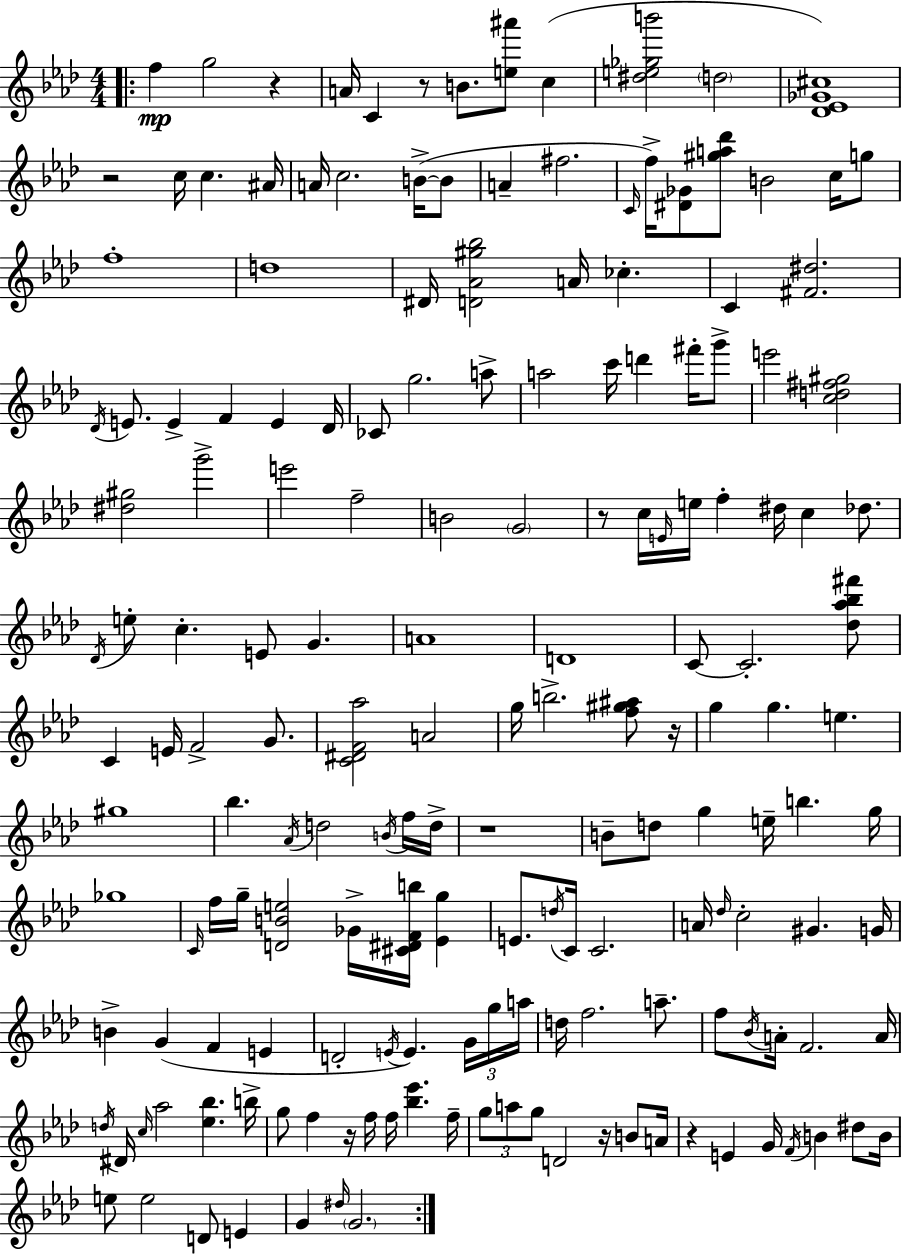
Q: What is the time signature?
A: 4/4